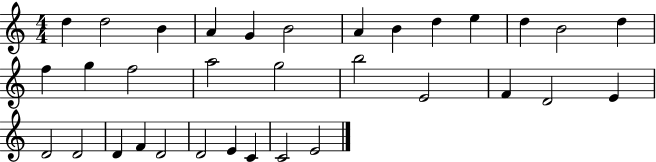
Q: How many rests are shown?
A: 0